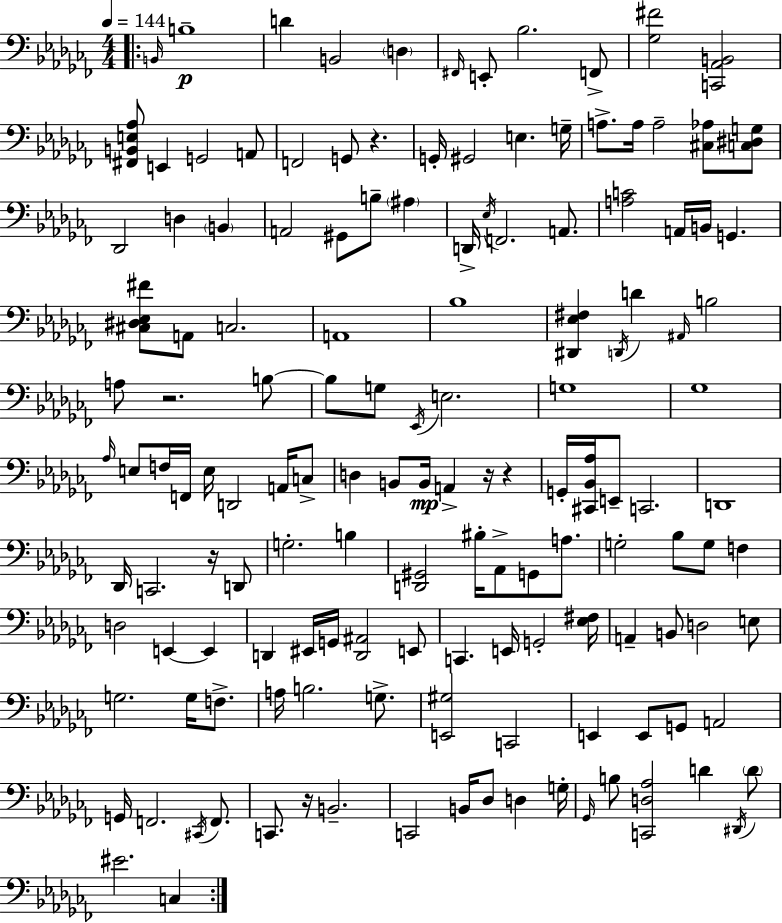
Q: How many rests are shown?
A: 6